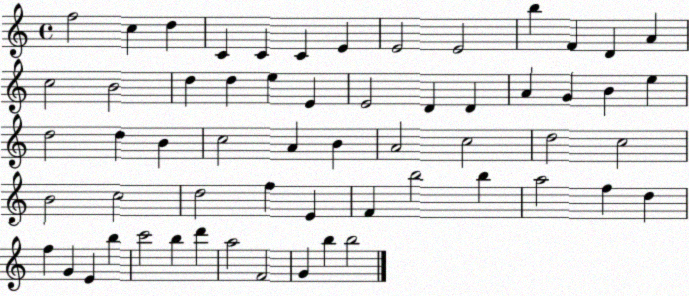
X:1
T:
M:C
L:1/8
K:C
f4 c2 d2 | C2 C2 C2 E2 | E4 E4 | b2 F2 D2 A2 |
c4 B4 | d2 d2 e2 E2 | E4 D2 D2 | A2 G2 B2 e2 |
d4 d2 B2 | c4 A2 B2 | A4 c4 | d4 c4 |
B4 c4 | d4 f2 E2 | F2 b4 b2 | a4 f2 d2 |
f2 G2 E2 b2 | c'4 b2 d'2 | a4 F4 | G2 b2 b4 |]